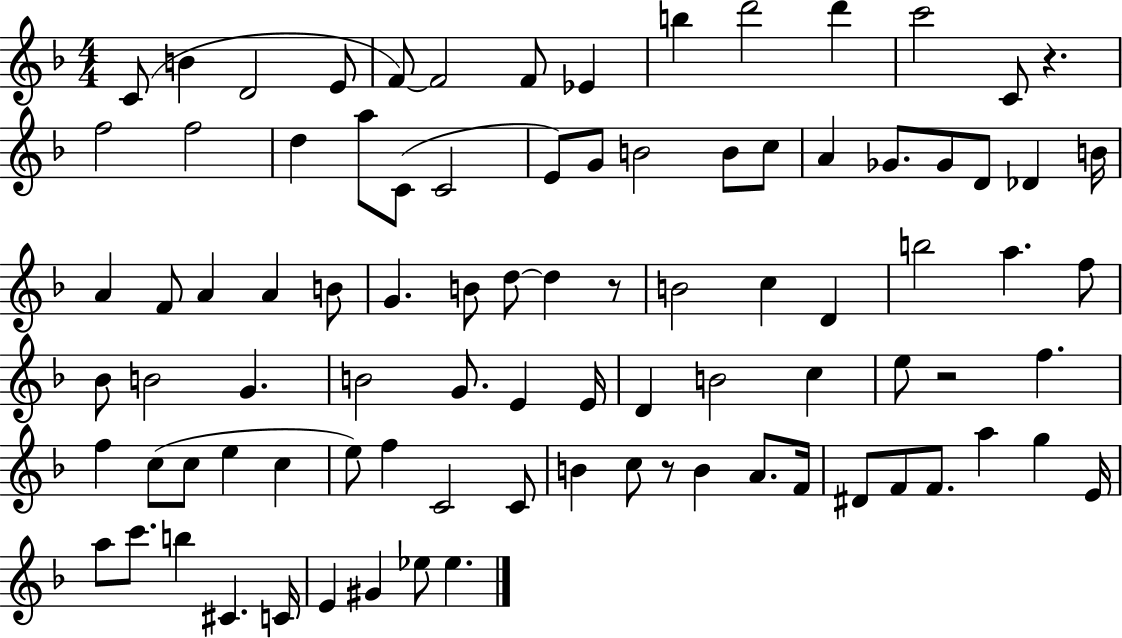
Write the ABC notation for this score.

X:1
T:
M:4/4
L:1/8
K:F
(C =B2 D4 E | F-) F4 F _E2 | =b2 d'4 d'2 | c'4 C z3 |
f4 f4 | d2 a (C C4 | E) G =B4 =B c | A2 _G3/2 _G D _D2 =B/2 |
A2 F A2 A2 =B | G3 =B d- d2 z | =B4 c2 D2 | =b4 a3 f |
B =B4 G3 | =B4 G3/2 E2 E/2 | D2 =B4 c2 | e z4 f3 |
f2 (c c e2 c2 | e) f2 C4 C | =B2 c z =B2 A3/2 F/2 | ^D F F3/2 a2 g2 E/2 |
a c'3/2 =b2 ^C3 =C/2 | E2 ^G2 _e _e3 |]